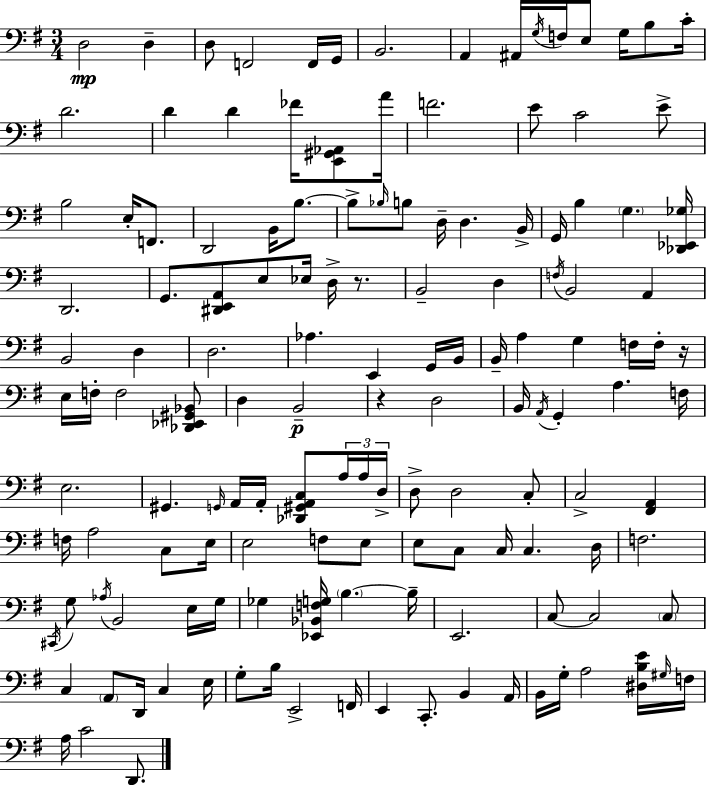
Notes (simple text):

D3/h D3/q D3/e F2/h F2/s G2/s B2/h. A2/q A#2/s {G3/s} F3/s E3/e G3/s B3/e C4/s D4/h. D4/q D4/q Fb4/s [E2,G#2,Ab2]/e A4/s F4/h. E4/e C4/h E4/e B3/h E3/s F2/e. D2/h B2/s B3/e. B3/e {Bb3/s} B3/e D3/s D3/q. B2/s G2/s B3/q G3/q. [Db2,Eb2,Gb3]/s D2/h. G2/e. [D#2,E2,A2]/e E3/e Eb3/s D3/s R/e. B2/h D3/q {F3/s} B2/h A2/q B2/h D3/q D3/h. Ab3/q. E2/q G2/s B2/s B2/s A3/q G3/q F3/s F3/s R/s E3/s F3/s F3/h [Db2,Eb2,G#2,Bb2]/e D3/q B2/h R/q D3/h B2/s {A2/s} G2/q A3/q. F3/s E3/h. G#2/q. {G2/s} A2/s A2/s [Db2,G#2,A2,C3]/e 3(A3/s A3/s D3/s) D3/e D3/h C3/e C3/h [F#2,A2]/q F3/s A3/h C3/e E3/s E3/h F3/e E3/e E3/e C3/e C3/s C3/q. D3/s F3/h. {C#2/s} G3/e {Ab3/s} B2/h E3/s G3/s Gb3/q [Eb2,Bb2,F3,G3]/s B3/q. B3/s E2/h. C3/e C3/h C3/e C3/q A2/e D2/s C3/q E3/s G3/e B3/s E2/h F2/s E2/q C2/e. B2/q A2/s B2/s G3/s A3/h [D#3,B3,E4]/s {G#3/s} F3/s A3/s C4/h D2/e.